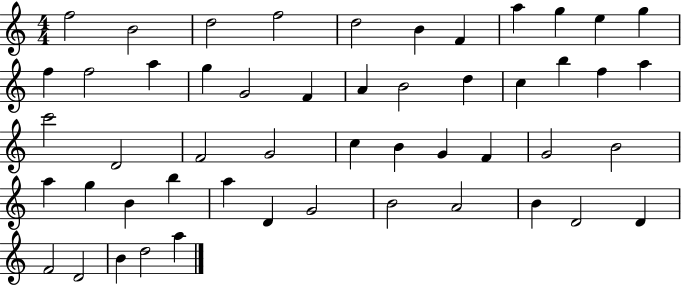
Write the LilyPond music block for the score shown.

{
  \clef treble
  \numericTimeSignature
  \time 4/4
  \key c \major
  f''2 b'2 | d''2 f''2 | d''2 b'4 f'4 | a''4 g''4 e''4 g''4 | \break f''4 f''2 a''4 | g''4 g'2 f'4 | a'4 b'2 d''4 | c''4 b''4 f''4 a''4 | \break c'''2 d'2 | f'2 g'2 | c''4 b'4 g'4 f'4 | g'2 b'2 | \break a''4 g''4 b'4 b''4 | a''4 d'4 g'2 | b'2 a'2 | b'4 d'2 d'4 | \break f'2 d'2 | b'4 d''2 a''4 | \bar "|."
}